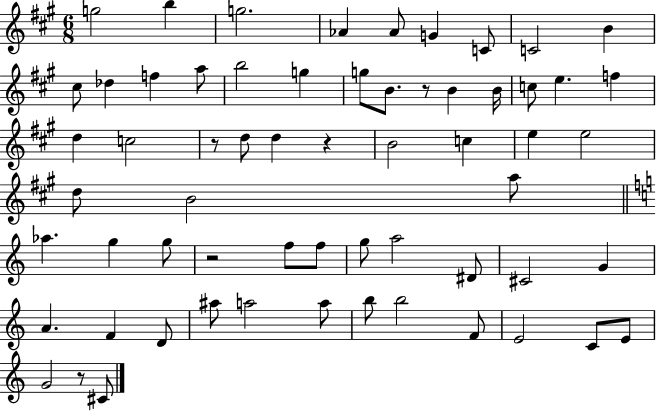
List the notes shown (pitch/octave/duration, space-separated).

G5/h B5/q G5/h. Ab4/q Ab4/e G4/q C4/e C4/h B4/q C#5/e Db5/q F5/q A5/e B5/h G5/q G5/e B4/e. R/e B4/q B4/s C5/e E5/q. F5/q D5/q C5/h R/e D5/e D5/q R/q B4/h C5/q E5/q E5/h D5/e B4/h A5/e Ab5/q. G5/q G5/e R/h F5/e F5/e G5/e A5/h D#4/e C#4/h G4/q A4/q. F4/q D4/e A#5/e A5/h A5/e B5/e B5/h F4/e E4/h C4/e E4/e G4/h R/e C#4/e